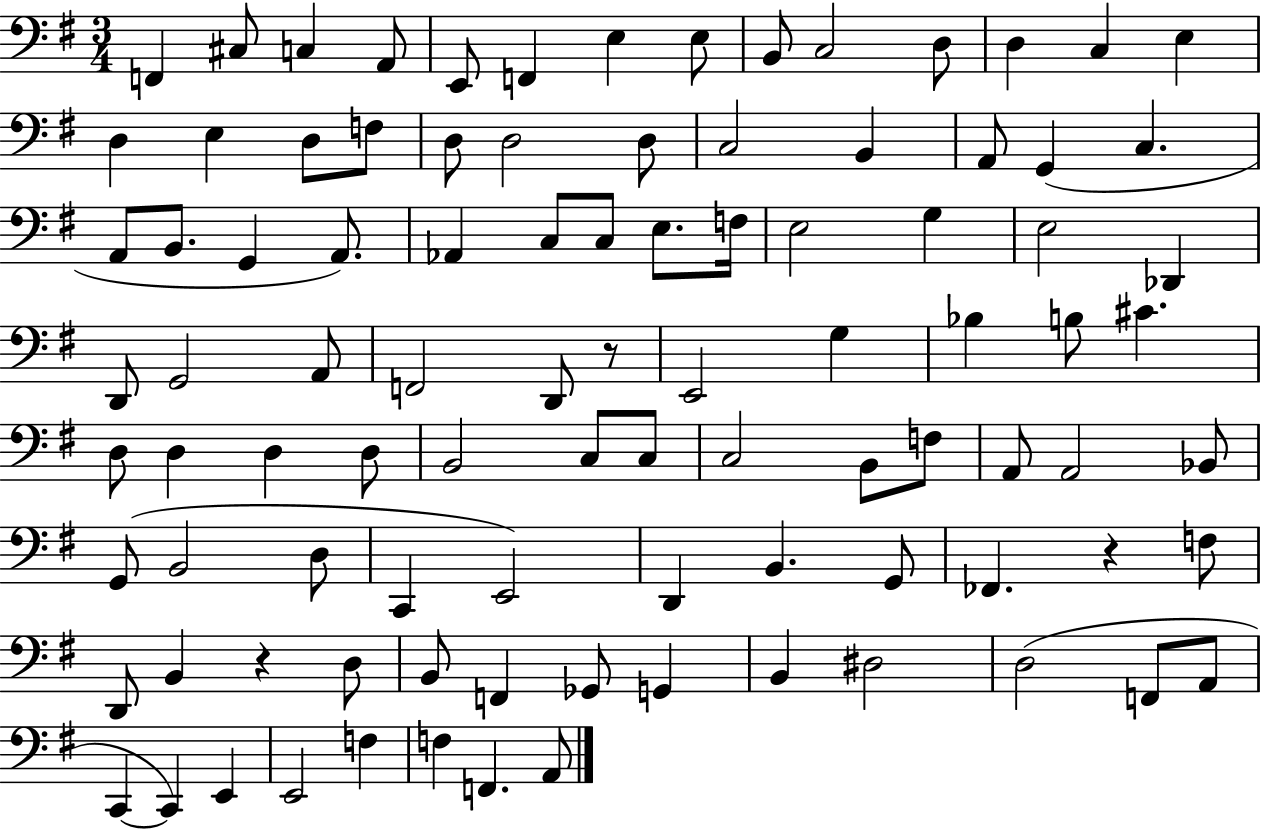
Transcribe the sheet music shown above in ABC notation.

X:1
T:
M:3/4
L:1/8
K:G clef=bass
=F,,2 ^C, =C,2 A,, | E,, =F,,2 E,2 E, | B,, C,4 D, | D,2 C,2 E,2 |
D,2 E,2 D, =F, | D, D,4 D, | C,4 B,,2 | A,, (G,,2 C,3 |
A,, B,,3/2 G,,2 A,,3/2) | _A,,2 C, C, E,3/2 =F,/2 | E,4 G,2 | E,4 _D,,2 |
D,, G,,4 A,, | =F,,4 D,, z | E,,4 G,2 | _B,2 =B, ^C3 |
D, D,2 D,2 D, | B,,4 C, C, | C,4 B,, =F, | A,, A,,4 _B,, |
(G,, B,,4 D, | C,,2 E,,4) | D,,2 B,,3 G,, | _F,,3 z2 =F, |
D,, B,,2 z2 D, | B,, =F,,2 _G,, =G,,2 | B,,2 ^D,4 | (D,4 =F,, A,, |
C,,2- C,,2) E,,2 | E,,4 =F,2 | =F,2 =F,,3 A,, |]